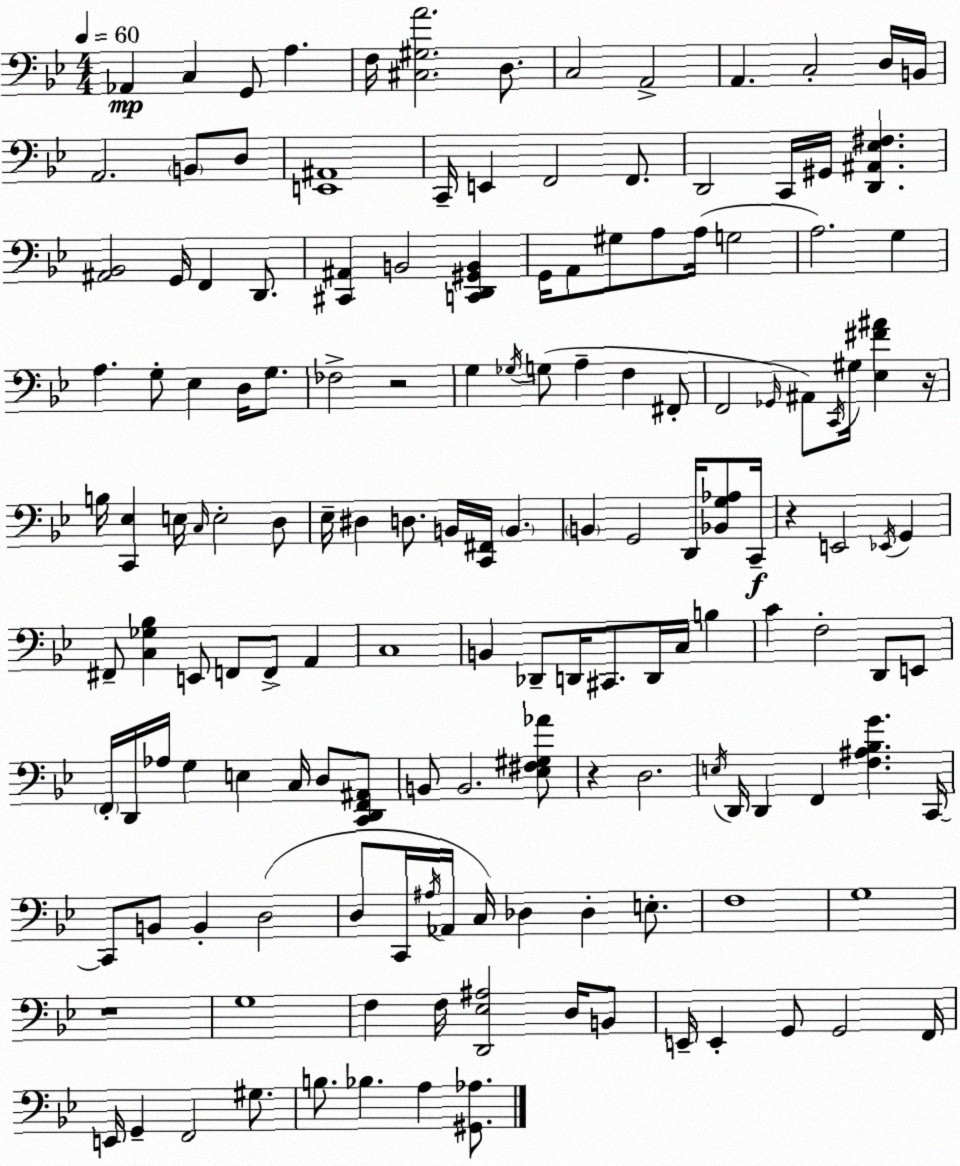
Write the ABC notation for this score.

X:1
T:
M:4/4
L:1/8
Q:1/4=60
K:Gm clef=bass
!mp!_A,,2 C,2 G,, =A,3 | F,/2 [^C,^G,A]6 D,3/2 | C,4 !accent!A,,4 | A,,3 .C,4 D,/2 =B,,/2 |
A,,6 =B,, D, | [=E,,^A,,]8 | !tenuto!C,,/2 =E,,2 F,,4 F,,3/2 | D,,4 C,,/2 ^G,,/2 [D,,^A,,E,^F,]3 |
[^A,,B,,]4 G,,/2 F,,2 D,,3/2 | [^C,,^A,,]2 =B,,4 [=C,,D,,^G,,=B,,]2 | G,,/2 A,, ^G, A, (A,/2 =G,4 | A,6) G,2 |
A,3 .G, E,2 D,/2 G,3/2 | !accent!_F,4 z4 | G,2 {/_G,/2} (=G, !tenuto!A,2 F,2 .^F,, | F,,4 {_G,,/2} ^A,,) {/C,,/2} ^G,/2 [E,^F^A]2 z/2 |
=B,/2 [C,,E,]2 =E,/2 {C,/2} .=E,4 D, | !tenuto!E,/2 ^D,2 =D,3/2 =B,,/2 [C,,^F,,]/2 =B,,3 | =B,,2 G,,4 D,,/2 [_B,,G,_A,] !f!!tenuto!C,,/2 | z2 =E,,4 {/_E,,/2} G,,2 |
!tenuto!^F,, [C,_G,B,]2 =E,, =F,, !accent!=F,, A,,2 | C,8 | =B,,2 !tenuto!_D,, =D,,/2 ^C,,3/2 =D,,/2 =C,/2 =B,2 | C2 .F,4 D,, =E,, |
.F,,/2 D,,/2 _A,/2 G,2 =E,2 C,/2 D, [C,,D,,F,,^A,,] | =B,, =B,,6 [E,^F,^G,_A] | z2 D,6 | {/=E,/2} D,,/2 D,,2 F,,2 [F,^A,B,G]3 C,,/2- |
C,, =B,, .=B,,2 (D,4 | D, C,,/2 {/^A,/2} _A,,/2 C,/2) _D,2 ._D,2 .=E,3/2 | F,8 | G,8 |
z8 | G,8 | F,2 F,/2 [D,,E,^A,]4 D,/2 =B,, | !tenuto!=E,,/2 .=E,,2 G,, G,,4 F,,/2 |
=E,,/2 !tenuto!G,,2 F,,4 ^G,3/2 | =B,3/2 _B,3 A,2 [^G,,_A,]3/2 |]